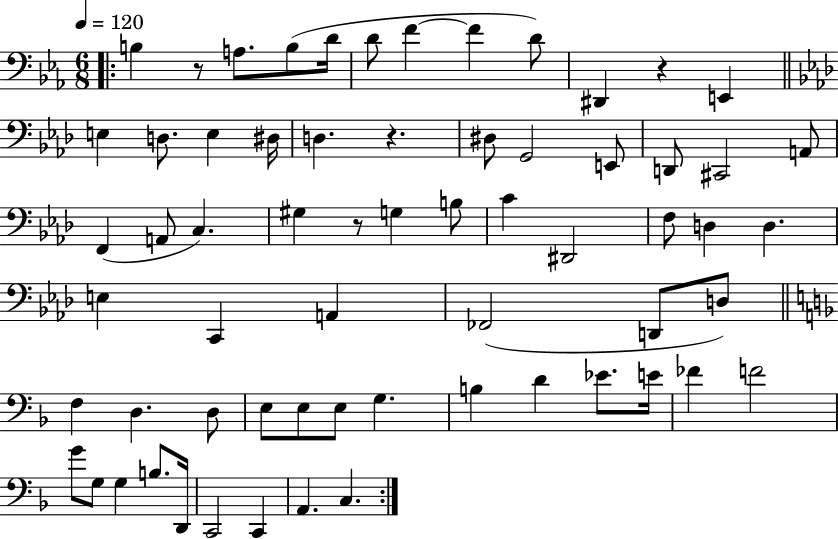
{
  \clef bass
  \numericTimeSignature
  \time 6/8
  \key ees \major
  \tempo 4 = 120
  \repeat volta 2 { \bar ".|:" b4 r8 a8. b8( d'16 | d'8 f'4~ f'4 d'8) | dis,4 r4 e,4 | \bar "||" \break \key aes \major e4 d8. e4 dis16 | d4. r4. | dis8 g,2 e,8 | d,8 cis,2 a,8 | \break f,4( a,8 c4.) | gis4 r8 g4 b8 | c'4 dis,2 | f8 d4 d4. | \break e4 c,4 a,4 | fes,2( d,8 d8) | \bar "||" \break \key d \minor f4 d4. d8 | e8 e8 e8 g4. | b4 d'4 ees'8. e'16 | fes'4 f'2 | \break g'8 g8 g4 b8. d,16 | c,2 c,4 | a,4. c4. | }
}